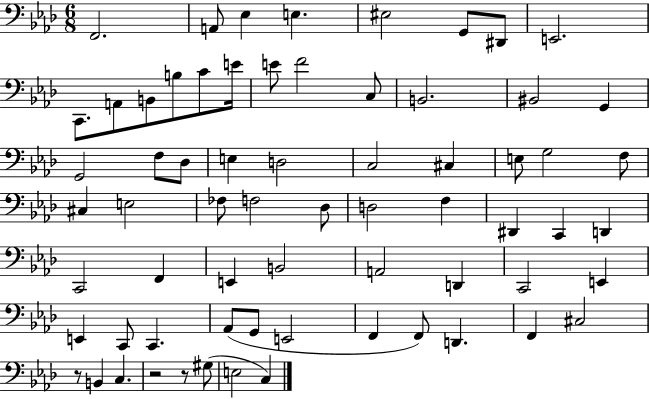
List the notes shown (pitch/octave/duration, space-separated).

F2/h. A2/e Eb3/q E3/q. E#3/h G2/e D#2/e E2/h. C2/e. A2/e B2/e B3/e C4/e E4/s E4/e F4/h C3/e B2/h. B#2/h G2/q G2/h F3/e Db3/e E3/q D3/h C3/h C#3/q E3/e G3/h F3/e C#3/q E3/h Fb3/e F3/h Db3/e D3/h F3/q D#2/q C2/q D2/q C2/h F2/q E2/q B2/h A2/h D2/q C2/h E2/q E2/q C2/e C2/q. Ab2/e G2/e E2/h F2/q F2/e D2/q. F2/q C#3/h R/e B2/q C3/q. R/h R/e G#3/e E3/h C3/q